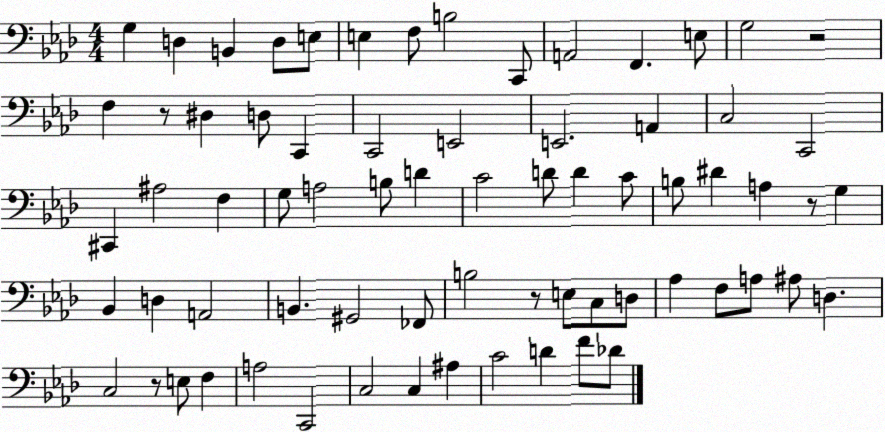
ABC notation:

X:1
T:
M:4/4
L:1/8
K:Ab clef=bass
G,2 =D,2 =B,,2 =D, =E, | =E,2 F, =B,4 C,, | =A,,4 F,,3 =E, | G,4 z4 |
F,2 z ^D,2 =D, C,,2 | C,,4 =E,,4 | =E,,6 =A,,2 | C,4 C,,4 |
^C,,2 ^A,4 F,2 | G, =A,4 =B, =D2 | C4 =D =D2 C | =B, ^D2 =A,2 z G,2 |
B,,2 =D,2 =A,,4 | =B,,3 ^G,,4 _F,, | =B,4 z =E, C, =D, | A,2 F, =A, ^A, =D,3 |
C,4 z =E, F,2 | =A,4 C,,4 | C,4 C,2 ^A,2 | C4 =D2 F _D |]